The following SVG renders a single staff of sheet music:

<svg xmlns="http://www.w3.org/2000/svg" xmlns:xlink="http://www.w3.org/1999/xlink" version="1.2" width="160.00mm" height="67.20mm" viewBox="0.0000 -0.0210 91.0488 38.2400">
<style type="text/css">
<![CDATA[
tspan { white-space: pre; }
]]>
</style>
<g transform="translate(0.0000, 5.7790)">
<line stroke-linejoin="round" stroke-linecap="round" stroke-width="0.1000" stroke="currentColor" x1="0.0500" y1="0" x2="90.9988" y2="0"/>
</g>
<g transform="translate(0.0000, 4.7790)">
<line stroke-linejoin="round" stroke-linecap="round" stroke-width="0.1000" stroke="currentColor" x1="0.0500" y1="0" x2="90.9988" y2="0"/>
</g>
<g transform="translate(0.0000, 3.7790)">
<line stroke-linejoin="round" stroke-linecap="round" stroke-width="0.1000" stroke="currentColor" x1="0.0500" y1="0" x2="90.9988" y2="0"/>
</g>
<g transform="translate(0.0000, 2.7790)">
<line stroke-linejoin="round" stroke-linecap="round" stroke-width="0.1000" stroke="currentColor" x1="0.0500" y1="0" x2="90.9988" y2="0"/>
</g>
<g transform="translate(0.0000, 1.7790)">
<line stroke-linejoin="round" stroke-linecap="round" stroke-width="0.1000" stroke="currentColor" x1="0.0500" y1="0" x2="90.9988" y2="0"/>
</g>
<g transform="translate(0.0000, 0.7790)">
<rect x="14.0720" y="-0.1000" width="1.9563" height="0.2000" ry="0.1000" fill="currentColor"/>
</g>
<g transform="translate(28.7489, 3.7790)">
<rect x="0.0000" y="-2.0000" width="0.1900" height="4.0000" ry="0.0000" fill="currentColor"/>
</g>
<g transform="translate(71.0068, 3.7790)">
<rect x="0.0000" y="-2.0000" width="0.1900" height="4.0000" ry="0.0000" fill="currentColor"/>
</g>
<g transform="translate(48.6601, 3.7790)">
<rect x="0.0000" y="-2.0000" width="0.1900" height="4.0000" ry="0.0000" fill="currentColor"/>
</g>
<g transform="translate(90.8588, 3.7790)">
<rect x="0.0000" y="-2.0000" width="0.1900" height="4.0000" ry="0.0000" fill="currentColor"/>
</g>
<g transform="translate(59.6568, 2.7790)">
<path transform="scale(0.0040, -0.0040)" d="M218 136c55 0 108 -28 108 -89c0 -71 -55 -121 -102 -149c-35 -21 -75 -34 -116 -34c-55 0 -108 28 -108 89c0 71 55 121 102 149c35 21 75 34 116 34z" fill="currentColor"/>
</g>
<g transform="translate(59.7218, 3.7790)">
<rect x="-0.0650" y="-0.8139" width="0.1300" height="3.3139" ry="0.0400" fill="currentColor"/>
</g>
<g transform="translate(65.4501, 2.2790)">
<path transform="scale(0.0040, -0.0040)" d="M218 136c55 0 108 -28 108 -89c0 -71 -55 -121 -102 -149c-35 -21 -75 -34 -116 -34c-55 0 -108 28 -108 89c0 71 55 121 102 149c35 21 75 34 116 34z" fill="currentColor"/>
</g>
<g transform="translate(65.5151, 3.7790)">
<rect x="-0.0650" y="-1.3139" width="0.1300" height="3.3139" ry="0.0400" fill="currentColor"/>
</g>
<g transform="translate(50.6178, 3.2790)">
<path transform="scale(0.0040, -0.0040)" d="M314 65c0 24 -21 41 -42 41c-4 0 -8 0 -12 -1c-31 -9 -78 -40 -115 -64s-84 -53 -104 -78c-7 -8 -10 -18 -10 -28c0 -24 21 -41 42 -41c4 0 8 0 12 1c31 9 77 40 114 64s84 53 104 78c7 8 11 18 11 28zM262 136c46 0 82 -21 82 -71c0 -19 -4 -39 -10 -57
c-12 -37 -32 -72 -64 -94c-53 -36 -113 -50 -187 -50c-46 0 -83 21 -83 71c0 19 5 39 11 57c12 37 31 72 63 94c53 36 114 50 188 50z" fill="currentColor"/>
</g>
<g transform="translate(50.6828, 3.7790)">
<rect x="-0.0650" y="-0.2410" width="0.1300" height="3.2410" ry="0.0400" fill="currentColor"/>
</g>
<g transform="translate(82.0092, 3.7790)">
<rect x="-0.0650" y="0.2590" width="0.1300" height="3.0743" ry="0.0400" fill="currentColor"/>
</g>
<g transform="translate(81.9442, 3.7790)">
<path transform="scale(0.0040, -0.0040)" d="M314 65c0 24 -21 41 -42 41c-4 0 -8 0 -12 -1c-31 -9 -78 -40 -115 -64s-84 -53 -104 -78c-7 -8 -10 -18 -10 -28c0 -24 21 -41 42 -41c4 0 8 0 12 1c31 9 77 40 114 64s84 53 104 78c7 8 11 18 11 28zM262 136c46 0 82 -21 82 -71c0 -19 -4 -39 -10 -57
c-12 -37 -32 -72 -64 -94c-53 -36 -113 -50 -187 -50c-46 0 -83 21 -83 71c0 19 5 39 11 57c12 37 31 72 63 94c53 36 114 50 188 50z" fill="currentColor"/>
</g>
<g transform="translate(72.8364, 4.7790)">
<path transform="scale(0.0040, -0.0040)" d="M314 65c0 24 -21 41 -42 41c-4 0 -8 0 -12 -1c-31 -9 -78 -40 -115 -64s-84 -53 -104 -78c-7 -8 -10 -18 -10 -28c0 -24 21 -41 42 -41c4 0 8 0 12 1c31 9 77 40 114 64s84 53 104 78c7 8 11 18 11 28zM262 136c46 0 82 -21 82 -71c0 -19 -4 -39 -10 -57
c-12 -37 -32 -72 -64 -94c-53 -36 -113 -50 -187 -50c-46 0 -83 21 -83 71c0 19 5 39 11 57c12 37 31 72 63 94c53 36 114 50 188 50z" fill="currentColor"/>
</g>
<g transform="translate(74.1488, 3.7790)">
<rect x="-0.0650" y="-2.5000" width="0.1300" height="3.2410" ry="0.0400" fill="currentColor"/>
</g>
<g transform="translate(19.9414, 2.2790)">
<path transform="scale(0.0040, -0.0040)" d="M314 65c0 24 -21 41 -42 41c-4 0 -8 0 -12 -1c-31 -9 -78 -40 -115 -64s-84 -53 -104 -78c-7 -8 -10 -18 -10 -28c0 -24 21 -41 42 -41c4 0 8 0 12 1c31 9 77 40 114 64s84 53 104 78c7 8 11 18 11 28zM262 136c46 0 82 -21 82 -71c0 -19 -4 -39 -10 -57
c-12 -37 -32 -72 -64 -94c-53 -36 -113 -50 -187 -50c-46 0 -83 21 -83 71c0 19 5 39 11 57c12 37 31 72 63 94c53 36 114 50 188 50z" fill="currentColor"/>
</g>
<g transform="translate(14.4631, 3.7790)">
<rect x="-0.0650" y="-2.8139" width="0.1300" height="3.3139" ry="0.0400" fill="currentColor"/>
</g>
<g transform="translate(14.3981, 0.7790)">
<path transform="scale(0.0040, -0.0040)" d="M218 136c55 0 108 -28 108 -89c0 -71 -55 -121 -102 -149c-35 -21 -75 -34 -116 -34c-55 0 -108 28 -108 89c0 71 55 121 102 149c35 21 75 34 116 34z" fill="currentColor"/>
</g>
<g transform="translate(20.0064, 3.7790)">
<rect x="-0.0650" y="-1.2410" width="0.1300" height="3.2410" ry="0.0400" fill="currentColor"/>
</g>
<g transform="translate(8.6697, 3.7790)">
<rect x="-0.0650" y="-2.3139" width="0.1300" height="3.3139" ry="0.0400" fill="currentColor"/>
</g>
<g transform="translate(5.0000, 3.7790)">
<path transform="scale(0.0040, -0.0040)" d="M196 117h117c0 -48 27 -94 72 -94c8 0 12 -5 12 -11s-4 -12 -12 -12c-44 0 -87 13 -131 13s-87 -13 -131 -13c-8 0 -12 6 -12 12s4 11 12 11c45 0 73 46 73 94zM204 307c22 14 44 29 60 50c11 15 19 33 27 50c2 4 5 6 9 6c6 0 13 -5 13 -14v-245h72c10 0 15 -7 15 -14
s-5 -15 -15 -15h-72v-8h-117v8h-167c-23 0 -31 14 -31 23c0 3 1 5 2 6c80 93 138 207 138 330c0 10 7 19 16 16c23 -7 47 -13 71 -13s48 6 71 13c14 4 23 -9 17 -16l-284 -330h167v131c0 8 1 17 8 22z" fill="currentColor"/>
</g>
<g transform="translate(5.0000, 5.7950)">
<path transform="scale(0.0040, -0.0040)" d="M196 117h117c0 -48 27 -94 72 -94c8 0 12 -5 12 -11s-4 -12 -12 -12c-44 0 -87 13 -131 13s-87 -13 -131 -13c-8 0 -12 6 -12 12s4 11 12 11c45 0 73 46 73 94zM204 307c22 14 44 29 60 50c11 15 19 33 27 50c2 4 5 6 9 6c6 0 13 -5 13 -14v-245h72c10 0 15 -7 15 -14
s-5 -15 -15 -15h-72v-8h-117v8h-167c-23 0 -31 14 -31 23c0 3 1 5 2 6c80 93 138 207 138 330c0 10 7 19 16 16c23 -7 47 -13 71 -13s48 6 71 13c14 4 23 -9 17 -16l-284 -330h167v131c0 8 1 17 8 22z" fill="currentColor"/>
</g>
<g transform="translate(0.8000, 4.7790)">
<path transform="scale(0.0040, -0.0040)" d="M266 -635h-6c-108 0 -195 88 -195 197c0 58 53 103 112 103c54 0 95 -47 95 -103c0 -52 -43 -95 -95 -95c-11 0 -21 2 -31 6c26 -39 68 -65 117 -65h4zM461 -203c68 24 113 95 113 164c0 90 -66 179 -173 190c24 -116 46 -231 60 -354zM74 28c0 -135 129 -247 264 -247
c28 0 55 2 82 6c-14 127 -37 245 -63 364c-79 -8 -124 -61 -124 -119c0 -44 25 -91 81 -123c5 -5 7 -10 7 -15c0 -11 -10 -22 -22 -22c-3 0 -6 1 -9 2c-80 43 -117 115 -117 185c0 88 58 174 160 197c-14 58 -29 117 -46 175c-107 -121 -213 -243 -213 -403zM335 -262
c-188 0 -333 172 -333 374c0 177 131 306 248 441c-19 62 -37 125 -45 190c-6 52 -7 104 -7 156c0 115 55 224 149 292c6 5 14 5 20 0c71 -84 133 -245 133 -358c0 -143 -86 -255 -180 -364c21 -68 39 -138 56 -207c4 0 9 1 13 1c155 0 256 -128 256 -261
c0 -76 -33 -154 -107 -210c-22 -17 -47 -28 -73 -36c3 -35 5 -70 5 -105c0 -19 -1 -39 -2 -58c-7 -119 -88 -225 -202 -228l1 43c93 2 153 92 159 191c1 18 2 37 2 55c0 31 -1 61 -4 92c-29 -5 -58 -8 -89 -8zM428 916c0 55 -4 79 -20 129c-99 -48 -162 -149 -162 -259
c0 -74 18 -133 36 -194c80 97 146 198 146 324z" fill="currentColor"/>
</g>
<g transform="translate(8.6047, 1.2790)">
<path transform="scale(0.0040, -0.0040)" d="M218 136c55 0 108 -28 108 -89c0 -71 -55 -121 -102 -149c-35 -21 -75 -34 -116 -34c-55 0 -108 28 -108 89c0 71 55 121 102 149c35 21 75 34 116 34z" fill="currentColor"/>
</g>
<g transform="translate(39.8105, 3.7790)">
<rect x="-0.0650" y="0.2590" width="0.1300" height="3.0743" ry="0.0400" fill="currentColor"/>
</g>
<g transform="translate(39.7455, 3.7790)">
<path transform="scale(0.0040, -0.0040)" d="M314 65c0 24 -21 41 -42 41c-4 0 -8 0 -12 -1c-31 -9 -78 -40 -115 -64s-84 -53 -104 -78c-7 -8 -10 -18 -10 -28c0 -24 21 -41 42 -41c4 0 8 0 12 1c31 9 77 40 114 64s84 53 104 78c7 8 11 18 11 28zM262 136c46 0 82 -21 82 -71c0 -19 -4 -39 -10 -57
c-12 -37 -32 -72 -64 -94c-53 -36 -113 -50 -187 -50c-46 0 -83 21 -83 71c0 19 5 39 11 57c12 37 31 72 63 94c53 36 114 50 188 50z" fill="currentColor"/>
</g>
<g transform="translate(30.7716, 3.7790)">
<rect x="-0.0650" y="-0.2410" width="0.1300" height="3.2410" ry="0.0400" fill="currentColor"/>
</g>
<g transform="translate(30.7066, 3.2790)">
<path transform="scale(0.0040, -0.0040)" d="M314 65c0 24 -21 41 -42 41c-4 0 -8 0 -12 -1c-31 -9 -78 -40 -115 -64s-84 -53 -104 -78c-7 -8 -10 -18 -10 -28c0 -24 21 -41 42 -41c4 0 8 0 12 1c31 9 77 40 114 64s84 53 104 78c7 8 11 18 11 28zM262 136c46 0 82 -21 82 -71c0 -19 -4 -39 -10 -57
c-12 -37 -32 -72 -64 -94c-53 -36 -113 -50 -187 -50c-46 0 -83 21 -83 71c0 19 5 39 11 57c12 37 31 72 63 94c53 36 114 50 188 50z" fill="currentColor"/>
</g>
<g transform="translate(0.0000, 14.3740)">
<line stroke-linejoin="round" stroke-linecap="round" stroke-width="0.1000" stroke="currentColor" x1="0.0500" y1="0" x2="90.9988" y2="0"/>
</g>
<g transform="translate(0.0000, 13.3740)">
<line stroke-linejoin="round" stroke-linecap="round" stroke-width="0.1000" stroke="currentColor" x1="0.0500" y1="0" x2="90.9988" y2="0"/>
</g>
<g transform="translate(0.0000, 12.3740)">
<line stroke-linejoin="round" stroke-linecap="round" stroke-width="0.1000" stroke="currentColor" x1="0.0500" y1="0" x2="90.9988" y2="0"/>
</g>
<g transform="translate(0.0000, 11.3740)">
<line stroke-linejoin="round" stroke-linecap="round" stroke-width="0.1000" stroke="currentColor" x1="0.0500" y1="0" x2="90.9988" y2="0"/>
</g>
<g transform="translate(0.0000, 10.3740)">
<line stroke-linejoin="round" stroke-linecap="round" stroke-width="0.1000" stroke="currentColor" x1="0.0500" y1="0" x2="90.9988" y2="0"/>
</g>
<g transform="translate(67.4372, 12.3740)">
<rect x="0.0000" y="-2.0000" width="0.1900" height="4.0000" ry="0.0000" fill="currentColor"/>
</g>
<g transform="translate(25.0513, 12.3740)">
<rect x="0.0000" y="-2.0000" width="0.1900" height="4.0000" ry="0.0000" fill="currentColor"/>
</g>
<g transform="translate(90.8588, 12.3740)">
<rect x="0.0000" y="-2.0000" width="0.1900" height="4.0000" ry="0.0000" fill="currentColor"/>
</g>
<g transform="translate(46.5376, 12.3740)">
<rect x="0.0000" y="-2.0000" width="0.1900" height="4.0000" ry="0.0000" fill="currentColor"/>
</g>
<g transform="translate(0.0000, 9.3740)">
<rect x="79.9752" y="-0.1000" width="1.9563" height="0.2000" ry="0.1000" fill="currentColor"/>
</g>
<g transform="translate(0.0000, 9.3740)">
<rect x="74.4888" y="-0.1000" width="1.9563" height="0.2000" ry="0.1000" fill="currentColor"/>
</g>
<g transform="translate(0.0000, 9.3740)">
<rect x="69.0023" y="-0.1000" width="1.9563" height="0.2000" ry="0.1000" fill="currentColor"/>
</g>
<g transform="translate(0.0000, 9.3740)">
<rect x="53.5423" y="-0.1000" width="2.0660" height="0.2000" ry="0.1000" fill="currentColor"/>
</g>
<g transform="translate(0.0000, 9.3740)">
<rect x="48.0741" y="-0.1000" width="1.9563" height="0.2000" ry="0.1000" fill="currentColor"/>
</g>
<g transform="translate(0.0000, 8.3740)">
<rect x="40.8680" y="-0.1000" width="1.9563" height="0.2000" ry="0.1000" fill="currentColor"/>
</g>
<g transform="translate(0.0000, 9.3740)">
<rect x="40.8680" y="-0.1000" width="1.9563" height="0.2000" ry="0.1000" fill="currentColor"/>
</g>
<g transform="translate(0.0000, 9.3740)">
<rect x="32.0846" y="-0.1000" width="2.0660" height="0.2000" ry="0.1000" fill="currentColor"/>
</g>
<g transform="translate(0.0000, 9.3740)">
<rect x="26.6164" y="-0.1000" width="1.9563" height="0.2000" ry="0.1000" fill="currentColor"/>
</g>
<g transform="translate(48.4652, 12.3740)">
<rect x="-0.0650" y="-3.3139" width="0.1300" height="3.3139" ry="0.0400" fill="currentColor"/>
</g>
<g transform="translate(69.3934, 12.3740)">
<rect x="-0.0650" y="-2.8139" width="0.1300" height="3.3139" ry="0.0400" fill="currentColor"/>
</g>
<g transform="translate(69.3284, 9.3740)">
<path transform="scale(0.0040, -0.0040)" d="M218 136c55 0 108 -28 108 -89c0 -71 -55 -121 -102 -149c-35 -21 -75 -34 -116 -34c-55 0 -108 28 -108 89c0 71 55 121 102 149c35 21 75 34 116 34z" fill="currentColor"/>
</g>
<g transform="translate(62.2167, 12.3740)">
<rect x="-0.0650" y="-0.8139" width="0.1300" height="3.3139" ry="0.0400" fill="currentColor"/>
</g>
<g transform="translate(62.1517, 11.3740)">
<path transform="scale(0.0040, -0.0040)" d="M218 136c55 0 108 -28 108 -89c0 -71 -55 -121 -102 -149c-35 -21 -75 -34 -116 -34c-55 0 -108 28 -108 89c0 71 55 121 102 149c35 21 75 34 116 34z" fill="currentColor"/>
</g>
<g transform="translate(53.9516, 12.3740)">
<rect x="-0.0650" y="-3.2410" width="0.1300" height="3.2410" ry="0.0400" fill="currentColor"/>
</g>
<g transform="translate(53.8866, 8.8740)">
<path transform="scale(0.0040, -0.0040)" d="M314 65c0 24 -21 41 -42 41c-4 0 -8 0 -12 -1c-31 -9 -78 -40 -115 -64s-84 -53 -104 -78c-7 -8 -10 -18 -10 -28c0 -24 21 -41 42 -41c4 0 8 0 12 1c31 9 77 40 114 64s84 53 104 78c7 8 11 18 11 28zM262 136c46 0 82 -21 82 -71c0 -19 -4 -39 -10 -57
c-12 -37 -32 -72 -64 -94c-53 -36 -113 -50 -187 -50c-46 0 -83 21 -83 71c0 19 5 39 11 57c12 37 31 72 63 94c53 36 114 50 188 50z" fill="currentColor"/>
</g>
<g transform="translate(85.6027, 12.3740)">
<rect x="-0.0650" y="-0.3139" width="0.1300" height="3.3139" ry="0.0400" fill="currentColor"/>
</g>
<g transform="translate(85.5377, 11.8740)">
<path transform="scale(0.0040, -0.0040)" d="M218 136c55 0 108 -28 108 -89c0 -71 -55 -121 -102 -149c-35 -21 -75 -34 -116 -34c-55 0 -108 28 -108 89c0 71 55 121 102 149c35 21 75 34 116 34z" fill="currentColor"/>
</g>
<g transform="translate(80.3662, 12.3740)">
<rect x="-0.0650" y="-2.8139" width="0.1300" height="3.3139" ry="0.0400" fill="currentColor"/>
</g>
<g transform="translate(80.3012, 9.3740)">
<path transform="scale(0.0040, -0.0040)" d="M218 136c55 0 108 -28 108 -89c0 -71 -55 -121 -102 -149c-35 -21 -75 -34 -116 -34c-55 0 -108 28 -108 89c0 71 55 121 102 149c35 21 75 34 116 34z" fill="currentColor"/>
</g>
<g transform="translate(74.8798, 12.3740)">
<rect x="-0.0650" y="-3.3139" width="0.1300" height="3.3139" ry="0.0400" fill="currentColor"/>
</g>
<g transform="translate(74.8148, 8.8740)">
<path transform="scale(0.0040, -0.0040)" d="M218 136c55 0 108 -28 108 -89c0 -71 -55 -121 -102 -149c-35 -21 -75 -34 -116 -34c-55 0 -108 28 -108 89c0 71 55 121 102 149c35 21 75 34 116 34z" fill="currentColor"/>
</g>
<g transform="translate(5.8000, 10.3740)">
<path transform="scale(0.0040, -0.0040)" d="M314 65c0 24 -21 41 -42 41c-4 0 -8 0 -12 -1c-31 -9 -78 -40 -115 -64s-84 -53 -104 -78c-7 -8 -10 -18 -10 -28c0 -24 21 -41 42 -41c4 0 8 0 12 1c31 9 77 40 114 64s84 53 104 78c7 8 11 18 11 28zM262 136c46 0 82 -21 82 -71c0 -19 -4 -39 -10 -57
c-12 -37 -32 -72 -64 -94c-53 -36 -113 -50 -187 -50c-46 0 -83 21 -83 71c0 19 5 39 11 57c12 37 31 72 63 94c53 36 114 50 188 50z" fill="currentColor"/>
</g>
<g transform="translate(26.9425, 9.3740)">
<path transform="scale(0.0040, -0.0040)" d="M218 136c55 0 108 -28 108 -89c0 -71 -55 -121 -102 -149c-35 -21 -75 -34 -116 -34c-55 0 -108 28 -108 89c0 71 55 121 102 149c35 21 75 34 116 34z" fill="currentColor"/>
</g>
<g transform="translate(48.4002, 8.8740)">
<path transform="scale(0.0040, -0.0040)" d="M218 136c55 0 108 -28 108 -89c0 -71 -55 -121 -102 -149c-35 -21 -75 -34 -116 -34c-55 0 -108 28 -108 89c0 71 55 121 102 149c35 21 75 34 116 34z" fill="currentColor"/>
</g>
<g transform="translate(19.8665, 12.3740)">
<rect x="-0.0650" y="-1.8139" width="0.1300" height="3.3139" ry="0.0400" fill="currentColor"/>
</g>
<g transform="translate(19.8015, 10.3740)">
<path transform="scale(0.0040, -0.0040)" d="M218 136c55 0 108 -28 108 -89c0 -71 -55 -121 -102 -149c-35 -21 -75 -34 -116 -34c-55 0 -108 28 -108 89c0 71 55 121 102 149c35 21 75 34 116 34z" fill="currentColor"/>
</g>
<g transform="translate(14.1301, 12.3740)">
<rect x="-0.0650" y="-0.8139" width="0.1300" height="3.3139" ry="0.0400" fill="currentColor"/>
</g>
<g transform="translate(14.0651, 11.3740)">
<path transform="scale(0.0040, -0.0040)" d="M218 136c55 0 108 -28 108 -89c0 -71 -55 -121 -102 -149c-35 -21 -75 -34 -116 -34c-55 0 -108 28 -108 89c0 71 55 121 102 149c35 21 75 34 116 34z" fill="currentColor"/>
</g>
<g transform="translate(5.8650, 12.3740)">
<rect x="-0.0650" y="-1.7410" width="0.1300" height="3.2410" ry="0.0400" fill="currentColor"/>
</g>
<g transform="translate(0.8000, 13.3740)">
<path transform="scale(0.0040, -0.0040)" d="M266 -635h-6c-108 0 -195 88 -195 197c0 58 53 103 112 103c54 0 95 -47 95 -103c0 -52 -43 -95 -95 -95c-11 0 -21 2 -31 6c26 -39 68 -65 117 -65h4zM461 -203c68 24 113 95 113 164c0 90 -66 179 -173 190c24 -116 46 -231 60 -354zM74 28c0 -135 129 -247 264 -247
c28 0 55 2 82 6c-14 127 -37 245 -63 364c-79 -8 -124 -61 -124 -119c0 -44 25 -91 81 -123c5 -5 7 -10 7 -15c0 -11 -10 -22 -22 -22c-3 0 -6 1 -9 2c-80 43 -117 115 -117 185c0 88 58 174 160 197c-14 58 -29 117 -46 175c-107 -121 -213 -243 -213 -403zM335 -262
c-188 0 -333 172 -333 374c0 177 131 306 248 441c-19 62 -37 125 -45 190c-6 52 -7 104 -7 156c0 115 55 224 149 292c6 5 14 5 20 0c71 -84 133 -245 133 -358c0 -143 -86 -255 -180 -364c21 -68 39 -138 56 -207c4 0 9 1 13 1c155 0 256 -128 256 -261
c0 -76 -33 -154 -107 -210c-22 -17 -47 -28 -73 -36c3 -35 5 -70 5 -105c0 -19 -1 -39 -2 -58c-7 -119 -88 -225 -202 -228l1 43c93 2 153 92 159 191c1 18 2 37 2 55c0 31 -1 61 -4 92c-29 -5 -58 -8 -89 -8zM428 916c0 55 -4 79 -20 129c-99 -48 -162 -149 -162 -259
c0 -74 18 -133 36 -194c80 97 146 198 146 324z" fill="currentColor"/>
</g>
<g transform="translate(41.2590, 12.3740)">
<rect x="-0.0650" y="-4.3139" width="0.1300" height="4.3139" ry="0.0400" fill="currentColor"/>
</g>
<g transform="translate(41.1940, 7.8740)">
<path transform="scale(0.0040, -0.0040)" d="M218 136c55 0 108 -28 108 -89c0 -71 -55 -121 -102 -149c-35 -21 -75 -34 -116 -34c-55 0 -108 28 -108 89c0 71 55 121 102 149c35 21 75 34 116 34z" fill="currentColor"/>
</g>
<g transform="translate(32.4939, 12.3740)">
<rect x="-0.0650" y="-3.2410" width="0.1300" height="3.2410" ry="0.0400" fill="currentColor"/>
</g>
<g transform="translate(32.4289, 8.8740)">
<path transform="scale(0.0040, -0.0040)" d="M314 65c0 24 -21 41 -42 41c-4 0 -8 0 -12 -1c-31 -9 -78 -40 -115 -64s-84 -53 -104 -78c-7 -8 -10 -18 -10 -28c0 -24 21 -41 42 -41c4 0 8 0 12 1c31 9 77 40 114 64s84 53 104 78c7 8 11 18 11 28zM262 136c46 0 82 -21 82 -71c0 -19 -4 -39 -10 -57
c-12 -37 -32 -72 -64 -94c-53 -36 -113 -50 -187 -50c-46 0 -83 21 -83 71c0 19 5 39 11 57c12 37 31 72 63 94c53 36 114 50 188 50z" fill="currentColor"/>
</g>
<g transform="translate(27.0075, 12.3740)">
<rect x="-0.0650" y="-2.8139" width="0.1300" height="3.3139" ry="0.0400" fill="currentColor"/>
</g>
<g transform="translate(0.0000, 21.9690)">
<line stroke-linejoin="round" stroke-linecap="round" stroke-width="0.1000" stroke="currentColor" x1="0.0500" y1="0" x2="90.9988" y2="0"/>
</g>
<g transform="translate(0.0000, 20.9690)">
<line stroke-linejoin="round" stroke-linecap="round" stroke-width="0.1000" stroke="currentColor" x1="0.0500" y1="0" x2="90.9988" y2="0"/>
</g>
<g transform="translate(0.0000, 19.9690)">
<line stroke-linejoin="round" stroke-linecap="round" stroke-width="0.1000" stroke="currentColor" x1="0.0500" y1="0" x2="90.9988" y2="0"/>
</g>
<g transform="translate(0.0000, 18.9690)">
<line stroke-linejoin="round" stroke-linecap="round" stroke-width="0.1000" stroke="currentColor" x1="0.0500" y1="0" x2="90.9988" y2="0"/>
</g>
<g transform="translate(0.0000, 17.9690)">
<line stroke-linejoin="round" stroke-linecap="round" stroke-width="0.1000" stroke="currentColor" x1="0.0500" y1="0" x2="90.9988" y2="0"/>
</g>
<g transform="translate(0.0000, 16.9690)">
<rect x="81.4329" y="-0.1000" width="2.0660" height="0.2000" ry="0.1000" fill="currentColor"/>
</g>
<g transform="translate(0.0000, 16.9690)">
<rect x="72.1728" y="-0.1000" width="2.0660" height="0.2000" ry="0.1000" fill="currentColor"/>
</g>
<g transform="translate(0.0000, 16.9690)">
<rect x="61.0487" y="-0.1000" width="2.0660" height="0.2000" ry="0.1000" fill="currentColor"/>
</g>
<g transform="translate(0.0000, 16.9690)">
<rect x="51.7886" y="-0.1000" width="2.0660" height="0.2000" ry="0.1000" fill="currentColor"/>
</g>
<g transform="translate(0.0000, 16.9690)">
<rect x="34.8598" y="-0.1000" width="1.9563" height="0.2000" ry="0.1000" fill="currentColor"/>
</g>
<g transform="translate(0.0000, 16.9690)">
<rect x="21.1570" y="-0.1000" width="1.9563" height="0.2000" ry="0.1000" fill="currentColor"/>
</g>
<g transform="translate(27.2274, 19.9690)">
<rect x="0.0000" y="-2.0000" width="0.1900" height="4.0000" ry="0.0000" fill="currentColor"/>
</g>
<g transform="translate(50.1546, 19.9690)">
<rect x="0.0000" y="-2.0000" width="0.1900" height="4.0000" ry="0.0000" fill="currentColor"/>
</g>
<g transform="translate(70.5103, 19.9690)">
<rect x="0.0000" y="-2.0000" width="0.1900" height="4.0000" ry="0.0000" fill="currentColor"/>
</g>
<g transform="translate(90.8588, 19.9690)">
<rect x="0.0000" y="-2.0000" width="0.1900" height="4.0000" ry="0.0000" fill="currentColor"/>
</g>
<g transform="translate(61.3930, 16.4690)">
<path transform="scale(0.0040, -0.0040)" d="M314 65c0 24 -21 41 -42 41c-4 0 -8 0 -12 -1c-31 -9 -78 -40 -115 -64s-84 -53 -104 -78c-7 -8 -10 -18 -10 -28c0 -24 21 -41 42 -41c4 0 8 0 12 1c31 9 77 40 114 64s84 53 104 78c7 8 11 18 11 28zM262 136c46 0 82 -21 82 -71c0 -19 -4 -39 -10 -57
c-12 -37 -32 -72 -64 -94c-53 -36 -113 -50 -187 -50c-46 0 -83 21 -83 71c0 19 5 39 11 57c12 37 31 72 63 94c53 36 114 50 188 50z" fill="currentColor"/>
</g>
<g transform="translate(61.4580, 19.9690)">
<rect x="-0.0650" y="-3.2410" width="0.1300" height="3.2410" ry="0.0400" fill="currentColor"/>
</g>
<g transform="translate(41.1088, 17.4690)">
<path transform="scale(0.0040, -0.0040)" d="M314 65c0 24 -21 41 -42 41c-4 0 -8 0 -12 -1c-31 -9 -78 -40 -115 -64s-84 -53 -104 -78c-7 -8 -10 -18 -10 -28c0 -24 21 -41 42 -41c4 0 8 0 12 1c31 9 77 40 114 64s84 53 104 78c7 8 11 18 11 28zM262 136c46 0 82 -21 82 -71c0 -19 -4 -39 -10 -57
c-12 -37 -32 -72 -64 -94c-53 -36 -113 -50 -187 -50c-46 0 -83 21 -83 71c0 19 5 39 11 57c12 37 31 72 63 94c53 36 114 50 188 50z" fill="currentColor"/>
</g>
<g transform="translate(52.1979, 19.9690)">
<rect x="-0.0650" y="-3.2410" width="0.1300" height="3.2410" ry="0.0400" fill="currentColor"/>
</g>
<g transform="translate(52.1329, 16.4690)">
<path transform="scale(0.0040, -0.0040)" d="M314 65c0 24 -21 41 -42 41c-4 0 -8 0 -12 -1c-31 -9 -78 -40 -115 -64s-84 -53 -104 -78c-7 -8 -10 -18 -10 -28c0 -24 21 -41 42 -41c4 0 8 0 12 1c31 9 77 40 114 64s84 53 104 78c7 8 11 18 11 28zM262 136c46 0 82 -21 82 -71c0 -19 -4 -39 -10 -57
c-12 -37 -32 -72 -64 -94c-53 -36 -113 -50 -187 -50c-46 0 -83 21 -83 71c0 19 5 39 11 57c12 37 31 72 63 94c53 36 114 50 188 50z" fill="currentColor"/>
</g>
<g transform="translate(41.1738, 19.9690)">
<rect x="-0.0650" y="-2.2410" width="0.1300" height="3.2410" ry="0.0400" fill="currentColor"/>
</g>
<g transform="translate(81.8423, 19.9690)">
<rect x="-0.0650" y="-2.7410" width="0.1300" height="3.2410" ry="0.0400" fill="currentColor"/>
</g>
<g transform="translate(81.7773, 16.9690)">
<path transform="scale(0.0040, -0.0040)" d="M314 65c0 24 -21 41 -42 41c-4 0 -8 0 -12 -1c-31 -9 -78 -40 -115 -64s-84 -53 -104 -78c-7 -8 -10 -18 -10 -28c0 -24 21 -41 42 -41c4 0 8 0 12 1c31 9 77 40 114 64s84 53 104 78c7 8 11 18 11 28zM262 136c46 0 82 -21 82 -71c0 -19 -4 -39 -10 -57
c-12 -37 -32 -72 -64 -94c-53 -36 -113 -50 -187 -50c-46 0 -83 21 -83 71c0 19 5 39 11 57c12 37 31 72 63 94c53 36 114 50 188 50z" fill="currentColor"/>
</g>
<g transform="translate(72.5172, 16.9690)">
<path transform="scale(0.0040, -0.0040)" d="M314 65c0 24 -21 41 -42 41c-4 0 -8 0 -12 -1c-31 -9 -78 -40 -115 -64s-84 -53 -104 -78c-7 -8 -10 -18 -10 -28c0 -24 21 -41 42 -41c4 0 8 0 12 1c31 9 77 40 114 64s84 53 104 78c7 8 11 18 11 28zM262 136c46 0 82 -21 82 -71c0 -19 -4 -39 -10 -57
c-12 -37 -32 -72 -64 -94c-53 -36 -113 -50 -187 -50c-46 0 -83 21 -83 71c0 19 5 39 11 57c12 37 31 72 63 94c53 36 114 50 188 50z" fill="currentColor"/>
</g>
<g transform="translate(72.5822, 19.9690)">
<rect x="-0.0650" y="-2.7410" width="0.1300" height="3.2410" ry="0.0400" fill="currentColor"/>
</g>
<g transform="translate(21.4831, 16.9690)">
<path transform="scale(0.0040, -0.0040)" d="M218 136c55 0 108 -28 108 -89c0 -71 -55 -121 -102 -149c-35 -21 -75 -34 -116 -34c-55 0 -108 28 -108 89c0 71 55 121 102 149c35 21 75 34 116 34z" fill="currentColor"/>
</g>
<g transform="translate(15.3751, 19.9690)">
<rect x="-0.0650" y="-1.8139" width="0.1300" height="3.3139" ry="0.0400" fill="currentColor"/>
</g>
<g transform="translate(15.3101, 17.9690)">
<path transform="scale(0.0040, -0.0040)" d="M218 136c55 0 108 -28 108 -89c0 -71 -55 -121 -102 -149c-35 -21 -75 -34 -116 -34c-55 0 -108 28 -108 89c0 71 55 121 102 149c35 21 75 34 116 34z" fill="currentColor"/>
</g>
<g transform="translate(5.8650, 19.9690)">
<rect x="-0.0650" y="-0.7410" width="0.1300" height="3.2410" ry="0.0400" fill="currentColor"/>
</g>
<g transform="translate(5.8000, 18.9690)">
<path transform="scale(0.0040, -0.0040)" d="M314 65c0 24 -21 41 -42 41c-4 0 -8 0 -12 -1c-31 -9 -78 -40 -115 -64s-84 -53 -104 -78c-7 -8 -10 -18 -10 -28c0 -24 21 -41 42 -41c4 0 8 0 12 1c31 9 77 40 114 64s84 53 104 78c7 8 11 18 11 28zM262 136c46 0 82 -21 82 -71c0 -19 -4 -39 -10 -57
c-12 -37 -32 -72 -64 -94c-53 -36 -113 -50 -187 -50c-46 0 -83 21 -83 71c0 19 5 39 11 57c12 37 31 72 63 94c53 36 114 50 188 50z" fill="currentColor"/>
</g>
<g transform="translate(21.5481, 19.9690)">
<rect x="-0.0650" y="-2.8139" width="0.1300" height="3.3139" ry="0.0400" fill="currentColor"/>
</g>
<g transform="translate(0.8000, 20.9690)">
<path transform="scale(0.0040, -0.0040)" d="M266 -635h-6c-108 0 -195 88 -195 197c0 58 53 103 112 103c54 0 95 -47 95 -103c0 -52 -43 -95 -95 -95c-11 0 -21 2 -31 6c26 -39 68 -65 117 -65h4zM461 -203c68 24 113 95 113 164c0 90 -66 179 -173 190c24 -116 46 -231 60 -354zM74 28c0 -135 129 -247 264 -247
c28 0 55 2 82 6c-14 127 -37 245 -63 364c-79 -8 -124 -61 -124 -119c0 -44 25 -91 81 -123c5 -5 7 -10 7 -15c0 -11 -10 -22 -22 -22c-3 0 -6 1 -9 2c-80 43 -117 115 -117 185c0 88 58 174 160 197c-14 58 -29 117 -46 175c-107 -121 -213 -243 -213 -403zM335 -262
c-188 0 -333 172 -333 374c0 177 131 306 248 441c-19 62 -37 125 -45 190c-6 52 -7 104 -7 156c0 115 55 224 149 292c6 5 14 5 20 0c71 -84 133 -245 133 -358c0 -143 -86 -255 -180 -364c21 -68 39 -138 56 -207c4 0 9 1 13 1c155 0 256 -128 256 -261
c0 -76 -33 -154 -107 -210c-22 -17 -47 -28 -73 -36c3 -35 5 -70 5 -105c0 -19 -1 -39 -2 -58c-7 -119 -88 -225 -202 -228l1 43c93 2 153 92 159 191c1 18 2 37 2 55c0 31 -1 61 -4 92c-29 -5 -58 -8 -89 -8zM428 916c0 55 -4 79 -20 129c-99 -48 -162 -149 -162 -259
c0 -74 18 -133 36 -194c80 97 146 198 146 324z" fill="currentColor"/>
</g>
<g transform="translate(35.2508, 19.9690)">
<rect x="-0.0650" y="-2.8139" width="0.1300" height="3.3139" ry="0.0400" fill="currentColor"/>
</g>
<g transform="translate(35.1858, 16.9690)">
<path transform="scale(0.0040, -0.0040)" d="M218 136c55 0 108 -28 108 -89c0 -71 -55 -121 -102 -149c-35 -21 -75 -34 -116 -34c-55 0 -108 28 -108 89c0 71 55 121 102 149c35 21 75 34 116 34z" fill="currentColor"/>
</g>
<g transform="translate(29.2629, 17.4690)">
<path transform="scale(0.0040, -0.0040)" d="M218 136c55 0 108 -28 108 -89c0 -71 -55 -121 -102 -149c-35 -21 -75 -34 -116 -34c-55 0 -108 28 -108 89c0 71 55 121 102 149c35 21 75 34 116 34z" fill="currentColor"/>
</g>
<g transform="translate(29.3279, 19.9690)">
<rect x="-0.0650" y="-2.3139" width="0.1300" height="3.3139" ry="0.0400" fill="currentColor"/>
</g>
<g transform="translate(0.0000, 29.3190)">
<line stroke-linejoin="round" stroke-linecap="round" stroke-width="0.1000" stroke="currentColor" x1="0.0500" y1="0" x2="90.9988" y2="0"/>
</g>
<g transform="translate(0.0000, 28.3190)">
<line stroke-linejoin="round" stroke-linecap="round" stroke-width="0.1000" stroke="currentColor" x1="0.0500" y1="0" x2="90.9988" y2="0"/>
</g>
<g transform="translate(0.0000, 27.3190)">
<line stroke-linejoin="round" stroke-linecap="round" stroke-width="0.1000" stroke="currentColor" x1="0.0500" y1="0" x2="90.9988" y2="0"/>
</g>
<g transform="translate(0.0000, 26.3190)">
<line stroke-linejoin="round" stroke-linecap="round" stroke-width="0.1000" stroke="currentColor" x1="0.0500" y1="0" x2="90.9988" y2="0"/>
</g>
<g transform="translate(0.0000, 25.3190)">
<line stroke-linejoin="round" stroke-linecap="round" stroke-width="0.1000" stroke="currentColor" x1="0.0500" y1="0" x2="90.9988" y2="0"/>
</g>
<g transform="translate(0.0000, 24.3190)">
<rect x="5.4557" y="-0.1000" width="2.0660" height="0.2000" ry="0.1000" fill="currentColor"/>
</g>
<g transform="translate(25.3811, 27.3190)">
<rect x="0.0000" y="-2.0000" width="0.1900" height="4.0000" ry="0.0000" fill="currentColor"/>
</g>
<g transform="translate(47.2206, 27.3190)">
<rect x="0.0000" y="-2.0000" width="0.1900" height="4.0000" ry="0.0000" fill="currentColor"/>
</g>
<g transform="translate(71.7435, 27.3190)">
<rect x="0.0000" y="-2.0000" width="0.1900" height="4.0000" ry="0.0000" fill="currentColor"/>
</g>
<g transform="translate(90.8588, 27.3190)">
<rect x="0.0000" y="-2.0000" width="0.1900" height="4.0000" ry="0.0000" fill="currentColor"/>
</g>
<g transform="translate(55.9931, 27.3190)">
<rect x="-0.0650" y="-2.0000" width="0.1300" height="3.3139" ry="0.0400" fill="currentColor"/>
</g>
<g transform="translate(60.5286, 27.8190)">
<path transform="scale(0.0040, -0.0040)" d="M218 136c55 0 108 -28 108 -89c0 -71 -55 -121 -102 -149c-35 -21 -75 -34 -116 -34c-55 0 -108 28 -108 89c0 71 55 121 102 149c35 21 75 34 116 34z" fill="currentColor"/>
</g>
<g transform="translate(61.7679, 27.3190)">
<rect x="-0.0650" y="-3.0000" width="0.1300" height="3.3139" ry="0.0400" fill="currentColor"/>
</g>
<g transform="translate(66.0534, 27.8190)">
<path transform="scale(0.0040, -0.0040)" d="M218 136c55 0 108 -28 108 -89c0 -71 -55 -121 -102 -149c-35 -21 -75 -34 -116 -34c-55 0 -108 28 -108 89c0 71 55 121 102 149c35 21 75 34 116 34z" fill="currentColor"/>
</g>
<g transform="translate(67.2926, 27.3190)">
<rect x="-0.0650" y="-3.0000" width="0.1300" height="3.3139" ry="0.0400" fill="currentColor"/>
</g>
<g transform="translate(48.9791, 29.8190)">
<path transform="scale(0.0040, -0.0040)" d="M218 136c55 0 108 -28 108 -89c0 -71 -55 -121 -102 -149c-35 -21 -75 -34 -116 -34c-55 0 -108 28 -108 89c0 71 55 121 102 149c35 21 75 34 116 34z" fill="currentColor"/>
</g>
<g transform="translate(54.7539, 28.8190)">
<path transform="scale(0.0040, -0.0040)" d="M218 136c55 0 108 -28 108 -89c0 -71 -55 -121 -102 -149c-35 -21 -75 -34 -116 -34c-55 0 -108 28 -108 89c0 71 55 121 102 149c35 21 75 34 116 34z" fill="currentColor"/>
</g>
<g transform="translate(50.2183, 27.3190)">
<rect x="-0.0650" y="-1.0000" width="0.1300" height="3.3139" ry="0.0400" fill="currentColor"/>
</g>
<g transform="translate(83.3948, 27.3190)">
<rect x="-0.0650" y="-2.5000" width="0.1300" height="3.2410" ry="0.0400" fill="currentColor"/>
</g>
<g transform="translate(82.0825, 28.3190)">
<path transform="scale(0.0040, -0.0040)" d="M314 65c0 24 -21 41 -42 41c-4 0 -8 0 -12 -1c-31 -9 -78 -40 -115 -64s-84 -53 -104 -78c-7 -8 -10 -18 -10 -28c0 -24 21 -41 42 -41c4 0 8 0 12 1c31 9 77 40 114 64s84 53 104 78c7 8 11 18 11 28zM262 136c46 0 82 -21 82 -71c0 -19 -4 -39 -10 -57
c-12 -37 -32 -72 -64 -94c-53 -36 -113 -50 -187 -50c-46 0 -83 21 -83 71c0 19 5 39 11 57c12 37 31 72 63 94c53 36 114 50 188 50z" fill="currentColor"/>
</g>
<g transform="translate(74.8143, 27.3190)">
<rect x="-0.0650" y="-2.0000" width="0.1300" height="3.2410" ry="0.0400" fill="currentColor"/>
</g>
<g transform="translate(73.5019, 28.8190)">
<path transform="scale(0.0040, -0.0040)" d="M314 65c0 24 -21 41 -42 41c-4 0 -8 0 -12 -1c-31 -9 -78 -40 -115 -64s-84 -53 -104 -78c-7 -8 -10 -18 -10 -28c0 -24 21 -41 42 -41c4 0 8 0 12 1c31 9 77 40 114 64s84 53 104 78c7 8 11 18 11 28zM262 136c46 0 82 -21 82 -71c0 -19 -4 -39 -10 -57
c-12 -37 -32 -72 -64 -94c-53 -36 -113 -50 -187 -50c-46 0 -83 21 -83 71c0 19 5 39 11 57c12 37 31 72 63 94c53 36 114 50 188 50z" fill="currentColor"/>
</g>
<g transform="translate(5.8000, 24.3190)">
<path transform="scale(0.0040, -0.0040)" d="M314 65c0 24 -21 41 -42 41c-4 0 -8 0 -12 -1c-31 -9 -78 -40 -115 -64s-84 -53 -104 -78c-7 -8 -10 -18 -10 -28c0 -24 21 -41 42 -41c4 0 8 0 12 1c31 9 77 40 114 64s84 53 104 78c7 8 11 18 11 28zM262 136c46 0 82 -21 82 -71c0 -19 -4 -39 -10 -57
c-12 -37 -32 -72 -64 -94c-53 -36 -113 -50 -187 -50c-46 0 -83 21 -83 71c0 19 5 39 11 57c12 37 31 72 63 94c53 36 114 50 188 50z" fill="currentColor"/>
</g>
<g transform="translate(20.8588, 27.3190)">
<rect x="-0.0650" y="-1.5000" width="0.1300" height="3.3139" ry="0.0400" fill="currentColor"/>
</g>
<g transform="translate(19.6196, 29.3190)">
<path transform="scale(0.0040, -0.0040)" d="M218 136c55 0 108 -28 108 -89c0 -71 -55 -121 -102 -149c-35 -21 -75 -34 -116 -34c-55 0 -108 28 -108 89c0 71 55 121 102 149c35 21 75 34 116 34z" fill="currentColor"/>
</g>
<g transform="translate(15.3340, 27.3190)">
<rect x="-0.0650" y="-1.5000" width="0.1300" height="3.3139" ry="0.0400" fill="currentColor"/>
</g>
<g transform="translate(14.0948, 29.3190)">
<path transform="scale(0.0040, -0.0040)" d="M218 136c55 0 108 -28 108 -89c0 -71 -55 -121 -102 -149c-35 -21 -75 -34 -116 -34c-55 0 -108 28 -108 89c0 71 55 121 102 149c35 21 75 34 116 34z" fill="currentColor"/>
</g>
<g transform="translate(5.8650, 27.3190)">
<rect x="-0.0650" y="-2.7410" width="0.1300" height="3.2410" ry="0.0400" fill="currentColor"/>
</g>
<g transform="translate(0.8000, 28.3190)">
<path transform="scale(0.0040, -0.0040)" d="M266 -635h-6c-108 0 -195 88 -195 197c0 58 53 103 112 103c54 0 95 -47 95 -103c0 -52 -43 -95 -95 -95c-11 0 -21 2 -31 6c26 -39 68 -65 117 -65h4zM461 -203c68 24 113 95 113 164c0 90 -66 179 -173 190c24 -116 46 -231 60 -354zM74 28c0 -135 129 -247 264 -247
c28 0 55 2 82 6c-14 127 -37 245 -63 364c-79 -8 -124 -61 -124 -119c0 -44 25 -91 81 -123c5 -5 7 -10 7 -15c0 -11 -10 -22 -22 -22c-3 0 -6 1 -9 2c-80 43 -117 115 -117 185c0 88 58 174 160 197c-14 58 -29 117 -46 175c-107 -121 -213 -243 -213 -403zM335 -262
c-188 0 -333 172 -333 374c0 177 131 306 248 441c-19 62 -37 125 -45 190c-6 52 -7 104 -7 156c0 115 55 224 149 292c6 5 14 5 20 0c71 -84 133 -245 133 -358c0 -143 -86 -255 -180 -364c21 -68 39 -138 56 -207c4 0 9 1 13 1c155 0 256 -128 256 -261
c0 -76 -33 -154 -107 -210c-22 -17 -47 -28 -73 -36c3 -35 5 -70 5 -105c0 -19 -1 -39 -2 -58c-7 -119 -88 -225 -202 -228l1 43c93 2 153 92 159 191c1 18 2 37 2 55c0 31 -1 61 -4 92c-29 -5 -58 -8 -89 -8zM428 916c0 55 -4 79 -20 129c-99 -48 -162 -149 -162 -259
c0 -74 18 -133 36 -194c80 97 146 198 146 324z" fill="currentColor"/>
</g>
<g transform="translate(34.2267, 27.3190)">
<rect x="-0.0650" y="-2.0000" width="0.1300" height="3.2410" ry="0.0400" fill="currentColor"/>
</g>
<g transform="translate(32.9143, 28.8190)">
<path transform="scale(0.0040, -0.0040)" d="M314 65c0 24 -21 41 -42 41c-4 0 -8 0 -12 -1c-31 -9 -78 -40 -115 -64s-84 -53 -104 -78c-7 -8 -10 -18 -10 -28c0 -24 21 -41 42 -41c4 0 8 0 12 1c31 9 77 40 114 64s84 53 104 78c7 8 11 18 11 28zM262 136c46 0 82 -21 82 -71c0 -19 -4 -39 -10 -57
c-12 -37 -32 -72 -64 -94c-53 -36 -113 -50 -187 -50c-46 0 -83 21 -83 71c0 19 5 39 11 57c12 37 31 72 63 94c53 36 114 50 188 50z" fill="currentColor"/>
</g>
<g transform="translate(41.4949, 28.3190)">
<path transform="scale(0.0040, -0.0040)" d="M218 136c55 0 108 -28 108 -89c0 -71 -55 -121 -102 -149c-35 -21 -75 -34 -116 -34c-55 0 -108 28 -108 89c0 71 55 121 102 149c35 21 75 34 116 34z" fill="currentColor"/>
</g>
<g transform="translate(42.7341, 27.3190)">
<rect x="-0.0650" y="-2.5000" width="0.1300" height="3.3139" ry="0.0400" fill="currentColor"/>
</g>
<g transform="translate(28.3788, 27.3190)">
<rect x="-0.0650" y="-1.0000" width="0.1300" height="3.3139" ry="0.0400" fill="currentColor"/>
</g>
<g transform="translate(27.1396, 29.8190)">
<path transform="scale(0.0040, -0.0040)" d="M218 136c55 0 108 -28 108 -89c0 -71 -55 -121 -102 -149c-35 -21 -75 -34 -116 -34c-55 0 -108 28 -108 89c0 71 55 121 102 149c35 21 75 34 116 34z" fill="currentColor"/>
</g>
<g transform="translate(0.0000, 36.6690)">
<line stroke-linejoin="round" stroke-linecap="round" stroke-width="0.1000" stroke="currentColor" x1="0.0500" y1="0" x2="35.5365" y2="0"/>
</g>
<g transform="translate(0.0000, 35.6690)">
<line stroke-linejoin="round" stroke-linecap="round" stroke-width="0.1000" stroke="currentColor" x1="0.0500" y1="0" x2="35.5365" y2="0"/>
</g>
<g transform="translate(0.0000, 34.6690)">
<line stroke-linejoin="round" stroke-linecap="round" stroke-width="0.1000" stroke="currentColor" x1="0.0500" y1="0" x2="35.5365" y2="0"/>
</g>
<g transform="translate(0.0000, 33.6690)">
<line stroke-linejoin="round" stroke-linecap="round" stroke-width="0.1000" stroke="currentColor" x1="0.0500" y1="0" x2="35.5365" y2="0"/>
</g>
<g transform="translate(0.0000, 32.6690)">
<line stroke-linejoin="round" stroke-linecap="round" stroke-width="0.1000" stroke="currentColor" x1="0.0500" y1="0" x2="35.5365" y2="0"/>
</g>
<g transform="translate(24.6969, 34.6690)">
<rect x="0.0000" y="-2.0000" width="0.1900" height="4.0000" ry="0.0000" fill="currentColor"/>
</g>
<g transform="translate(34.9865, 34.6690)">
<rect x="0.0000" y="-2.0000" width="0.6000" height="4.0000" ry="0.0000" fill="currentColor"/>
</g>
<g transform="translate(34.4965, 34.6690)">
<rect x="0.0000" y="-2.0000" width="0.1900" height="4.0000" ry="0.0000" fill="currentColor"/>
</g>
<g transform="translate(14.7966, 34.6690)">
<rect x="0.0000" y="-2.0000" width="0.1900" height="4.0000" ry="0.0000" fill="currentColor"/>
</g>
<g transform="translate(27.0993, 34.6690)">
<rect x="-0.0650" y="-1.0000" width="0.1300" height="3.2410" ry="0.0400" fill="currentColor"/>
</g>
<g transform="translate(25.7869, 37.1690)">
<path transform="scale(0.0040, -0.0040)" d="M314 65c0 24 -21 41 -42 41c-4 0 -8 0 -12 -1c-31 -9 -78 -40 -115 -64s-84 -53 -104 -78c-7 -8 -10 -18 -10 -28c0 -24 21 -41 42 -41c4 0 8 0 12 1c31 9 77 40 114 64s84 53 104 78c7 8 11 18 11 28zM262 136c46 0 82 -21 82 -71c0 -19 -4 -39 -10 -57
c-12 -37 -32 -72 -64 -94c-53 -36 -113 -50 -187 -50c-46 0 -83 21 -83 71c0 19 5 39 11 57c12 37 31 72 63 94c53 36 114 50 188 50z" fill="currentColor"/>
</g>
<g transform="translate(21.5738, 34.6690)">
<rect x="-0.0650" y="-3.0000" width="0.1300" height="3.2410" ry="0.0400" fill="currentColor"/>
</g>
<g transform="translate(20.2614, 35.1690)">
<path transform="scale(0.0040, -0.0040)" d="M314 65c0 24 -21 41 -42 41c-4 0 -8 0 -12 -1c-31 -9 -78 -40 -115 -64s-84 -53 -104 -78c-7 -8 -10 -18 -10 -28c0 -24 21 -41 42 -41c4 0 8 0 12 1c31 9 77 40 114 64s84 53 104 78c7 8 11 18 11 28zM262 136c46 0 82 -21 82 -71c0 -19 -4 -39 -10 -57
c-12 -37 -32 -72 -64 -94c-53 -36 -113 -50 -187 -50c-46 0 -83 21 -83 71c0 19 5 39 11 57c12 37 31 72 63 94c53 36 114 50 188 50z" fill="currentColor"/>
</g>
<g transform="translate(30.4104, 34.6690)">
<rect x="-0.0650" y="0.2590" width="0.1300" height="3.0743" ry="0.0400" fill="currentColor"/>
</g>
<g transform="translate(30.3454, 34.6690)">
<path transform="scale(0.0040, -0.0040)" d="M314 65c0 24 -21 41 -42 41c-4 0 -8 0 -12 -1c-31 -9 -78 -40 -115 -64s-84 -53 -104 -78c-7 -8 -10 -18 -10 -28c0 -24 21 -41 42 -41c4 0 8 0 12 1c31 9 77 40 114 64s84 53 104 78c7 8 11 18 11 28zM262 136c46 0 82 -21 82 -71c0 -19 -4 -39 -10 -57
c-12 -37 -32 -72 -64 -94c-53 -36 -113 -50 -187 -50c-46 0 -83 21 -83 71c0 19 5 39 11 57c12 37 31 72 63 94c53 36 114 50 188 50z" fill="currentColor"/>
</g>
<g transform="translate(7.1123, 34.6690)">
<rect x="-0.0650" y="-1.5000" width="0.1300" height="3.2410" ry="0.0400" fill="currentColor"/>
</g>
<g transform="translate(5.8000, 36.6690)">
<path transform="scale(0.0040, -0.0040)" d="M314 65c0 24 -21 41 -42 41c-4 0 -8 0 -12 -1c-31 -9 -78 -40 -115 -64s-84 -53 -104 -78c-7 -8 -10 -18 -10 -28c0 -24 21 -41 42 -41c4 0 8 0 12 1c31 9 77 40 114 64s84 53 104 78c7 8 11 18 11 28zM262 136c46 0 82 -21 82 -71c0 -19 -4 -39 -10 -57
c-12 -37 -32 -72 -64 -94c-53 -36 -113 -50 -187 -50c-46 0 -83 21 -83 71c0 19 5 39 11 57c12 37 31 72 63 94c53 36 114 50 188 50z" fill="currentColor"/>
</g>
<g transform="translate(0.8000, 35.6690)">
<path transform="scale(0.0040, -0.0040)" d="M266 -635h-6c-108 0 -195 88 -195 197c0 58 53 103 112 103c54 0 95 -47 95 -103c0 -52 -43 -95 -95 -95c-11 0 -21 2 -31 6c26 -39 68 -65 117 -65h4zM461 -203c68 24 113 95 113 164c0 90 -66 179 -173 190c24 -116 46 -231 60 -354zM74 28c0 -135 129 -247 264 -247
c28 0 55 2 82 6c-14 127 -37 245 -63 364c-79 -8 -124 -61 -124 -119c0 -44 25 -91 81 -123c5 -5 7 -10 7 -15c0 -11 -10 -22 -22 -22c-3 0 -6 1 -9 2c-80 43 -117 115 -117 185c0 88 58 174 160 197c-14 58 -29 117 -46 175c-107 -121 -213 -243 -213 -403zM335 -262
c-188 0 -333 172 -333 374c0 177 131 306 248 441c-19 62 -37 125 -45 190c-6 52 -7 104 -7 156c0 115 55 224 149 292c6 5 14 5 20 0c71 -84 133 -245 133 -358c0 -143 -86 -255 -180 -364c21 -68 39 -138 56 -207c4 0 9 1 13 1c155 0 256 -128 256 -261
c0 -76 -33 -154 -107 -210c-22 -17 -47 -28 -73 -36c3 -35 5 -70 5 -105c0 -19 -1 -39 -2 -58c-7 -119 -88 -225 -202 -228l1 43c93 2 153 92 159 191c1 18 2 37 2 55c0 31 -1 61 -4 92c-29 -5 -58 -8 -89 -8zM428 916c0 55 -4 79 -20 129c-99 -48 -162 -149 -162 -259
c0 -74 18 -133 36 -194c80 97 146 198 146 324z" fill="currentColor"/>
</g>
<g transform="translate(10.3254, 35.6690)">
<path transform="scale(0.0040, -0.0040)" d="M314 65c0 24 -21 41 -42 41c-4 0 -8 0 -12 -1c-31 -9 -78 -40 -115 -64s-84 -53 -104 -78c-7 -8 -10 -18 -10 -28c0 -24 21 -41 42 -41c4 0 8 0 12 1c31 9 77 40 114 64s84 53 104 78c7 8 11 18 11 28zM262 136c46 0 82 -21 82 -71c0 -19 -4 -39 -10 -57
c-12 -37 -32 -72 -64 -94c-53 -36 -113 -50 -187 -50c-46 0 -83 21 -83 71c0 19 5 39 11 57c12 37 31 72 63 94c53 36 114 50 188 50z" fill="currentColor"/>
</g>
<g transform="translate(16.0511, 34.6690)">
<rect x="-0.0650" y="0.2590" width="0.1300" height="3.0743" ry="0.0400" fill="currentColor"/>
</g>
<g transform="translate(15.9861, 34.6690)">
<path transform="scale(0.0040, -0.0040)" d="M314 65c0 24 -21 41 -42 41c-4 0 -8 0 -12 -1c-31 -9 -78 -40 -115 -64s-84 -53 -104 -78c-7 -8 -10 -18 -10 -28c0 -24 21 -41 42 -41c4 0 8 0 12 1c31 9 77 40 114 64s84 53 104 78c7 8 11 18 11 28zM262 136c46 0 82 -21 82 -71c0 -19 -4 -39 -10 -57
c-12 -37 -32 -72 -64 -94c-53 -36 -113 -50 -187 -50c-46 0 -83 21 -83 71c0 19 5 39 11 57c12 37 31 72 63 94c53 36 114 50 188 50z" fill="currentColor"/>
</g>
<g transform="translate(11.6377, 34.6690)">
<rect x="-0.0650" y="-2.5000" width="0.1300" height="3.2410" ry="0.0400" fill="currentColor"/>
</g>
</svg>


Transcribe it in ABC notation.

X:1
T:
M:4/4
L:1/8
K:C
g2 a2 e4 | c4 B4 | c4 d2 e2 | G4 B4 |
f4 d2 f2 | a2 b4 d'2 | b2 b4 d2 | a2 b2 a2 c2 |
d4 f2 a2 | g2 a2 g4 | b4 b4 | a4 a4 |
a4 E2 E2 | D2 F4 G2 | D2 F2 A2 A2 | F4 G4 |
E4 G4 | B4 A4 | D4 B4 |]